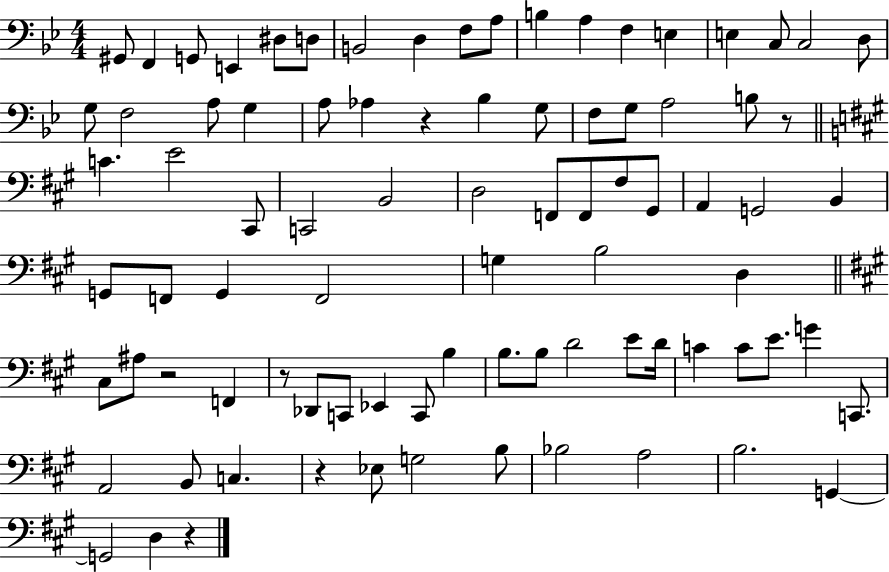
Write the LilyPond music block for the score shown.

{
  \clef bass
  \numericTimeSignature
  \time 4/4
  \key bes \major
  gis,8 f,4 g,8 e,4 dis8 d8 | b,2 d4 f8 a8 | b4 a4 f4 e4 | e4 c8 c2 d8 | \break g8 f2 a8 g4 | a8 aes4 r4 bes4 g8 | f8 g8 a2 b8 r8 | \bar "||" \break \key a \major c'4. e'2 cis,8 | c,2 b,2 | d2 f,8 f,8 fis8 gis,8 | a,4 g,2 b,4 | \break g,8 f,8 g,4 f,2 | g4 b2 d4 | \bar "||" \break \key a \major cis8 ais8 r2 f,4 | r8 des,8 c,8 ees,4 c,8 b4 | b8. b8 d'2 e'8 d'16 | c'4 c'8 e'8. g'4 c,8. | \break a,2 b,8 c4. | r4 ees8 g2 b8 | bes2 a2 | b2. g,4~ | \break g,2 d4 r4 | \bar "|."
}